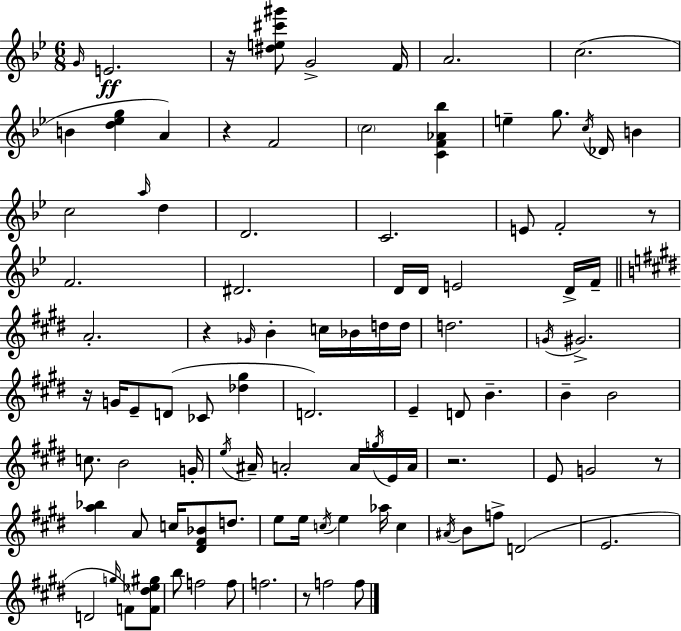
{G4/s} E4/h. R/s [D#5,E5,C#6,G#6]/e G4/h F4/s A4/h. C5/h. B4/q [D5,Eb5,G5]/q A4/q R/q F4/h C5/h [C4,F4,Ab4,Bb5]/q E5/q G5/e. {C5/s} Db4/s B4/q C5/h {A5/s} D5/q D4/h. C4/h. E4/e F4/h R/e F4/h. D#4/h. D4/s D4/s E4/h D4/s F4/s A4/h. R/q {Gb4/s} B4/q C5/s Bb4/s D5/s D5/s D5/h. {G4/s} G#4/h. R/s G4/s E4/e D4/e Cb4/e [Db5,G#5]/q D4/h. E4/q D4/e B4/q. B4/q B4/h C5/e. B4/h G4/s {E5/s} A#4/s A4/h A4/s {G5/s} E4/s A4/s R/h. E4/e G4/h R/e [A5,Bb5]/q A4/e C5/s [D#4,F#4,Bb4]/e D5/e. E5/e E5/s {C5/s} E5/q Ab5/s C5/q {A#4/s} B4/e F5/e D4/h E4/h. D4/h {G5/s} F4/e [F4,D#5,Eb5,G#5]/e B5/e F5/h F5/e F5/h. R/e F5/h F5/e